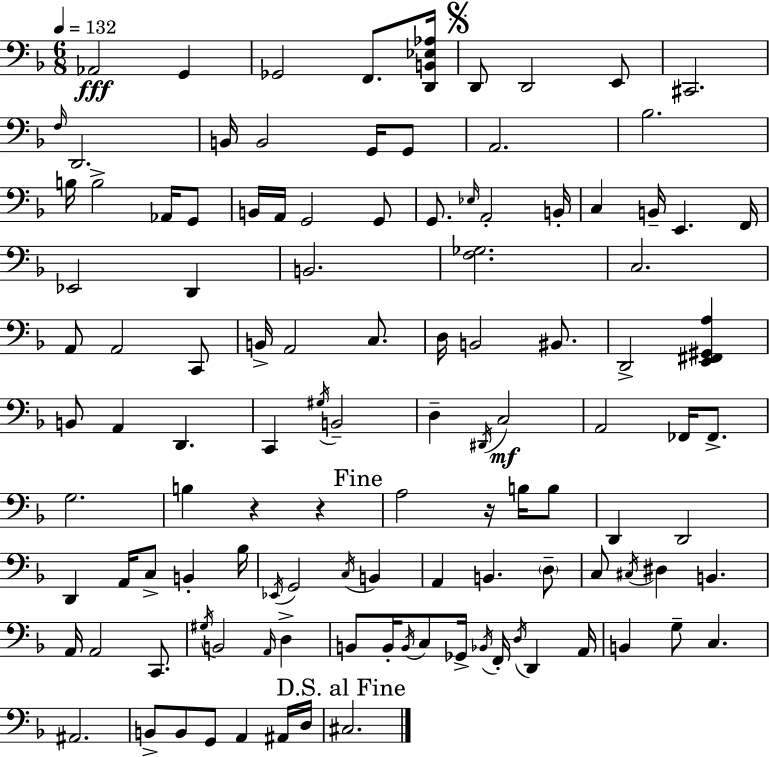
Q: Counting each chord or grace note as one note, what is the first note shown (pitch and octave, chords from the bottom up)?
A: Ab2